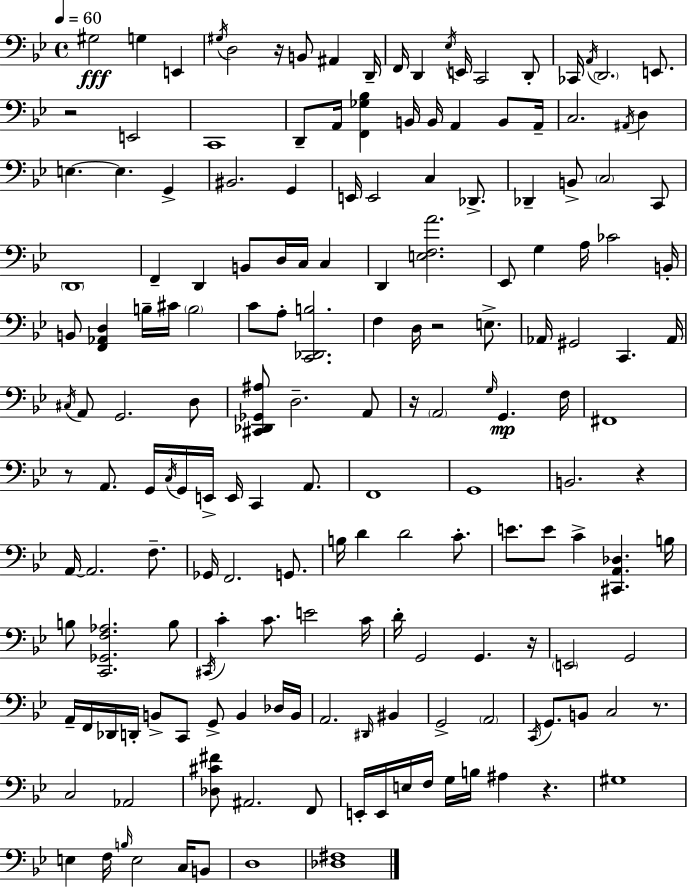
G#3/h G3/q E2/q {G#3/s} D3/h R/s B2/e A#2/q D2/s F2/s D2/q {Eb3/s} E2/s C2/h D2/e Cb2/s {A2/s} D2/h. E2/e. R/h E2/h C2/w D2/e A2/s [F2,Gb3,Bb3]/q B2/s B2/s A2/q B2/e A2/s C3/h. {A#2/s} D3/q E3/q. E3/q. G2/q B#2/h. G2/q E2/s E2/h C3/q Db2/e. Db2/q B2/e C3/h C2/e D2/w F2/q D2/q B2/e D3/s C3/s C3/q D2/q [E3,F3,A4]/h. Eb2/e G3/q A3/s Cb4/h B2/s B2/e [F2,Ab2,D3]/q B3/s C#4/s B3/h C4/e A3/e [C2,Db2,B3]/h. F3/q D3/s R/h E3/e. Ab2/s G#2/h C2/q. Ab2/s {C#3/s} A2/e G2/h. D3/e [C#2,Db2,Gb2,A#3]/e D3/h. A2/e R/s A2/h {G3/s} G2/q. F3/s F#2/w R/e A2/e. G2/s {C3/s} G2/s E2/s E2/s C2/q A2/e. F2/w G2/w B2/h. R/q A2/s A2/h. F3/e. Gb2/s F2/h. G2/e. B3/s D4/q D4/h C4/e. E4/e. E4/e C4/q [C#2,A2,Db3]/q. B3/s B3/e [C2,Gb2,F3,Ab3]/h. B3/e {C#2/s} C4/q C4/e. E4/h C4/s D4/s G2/h G2/q. R/s E2/h G2/h A2/s F2/s Db2/s D2/s B2/e C2/e G2/e B2/q Db3/s B2/s A2/h. {D#2/s} B#2/q G2/h A2/h {C2/s} G2/e. B2/e C3/h R/e. C3/h Ab2/h [Db3,C#4,F#4]/e A#2/h. F2/e E2/s E2/s E3/s F3/s G3/s B3/s A#3/q R/q. G#3/w E3/q F3/s {B3/s} E3/h C3/s B2/e D3/w [Db3,F#3]/w